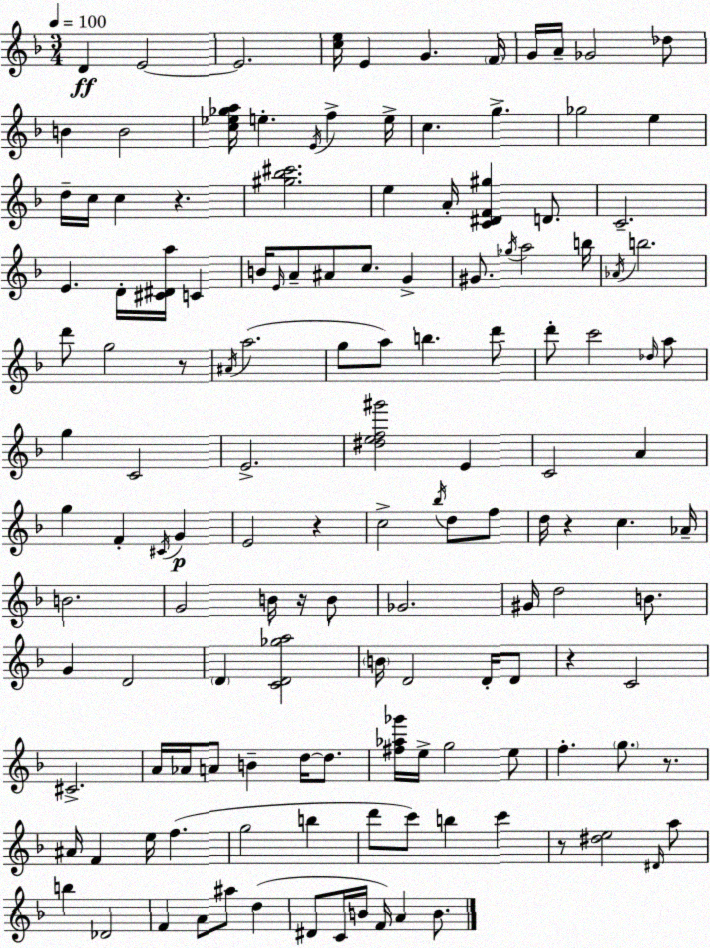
X:1
T:
M:3/4
L:1/8
Q:1/4=100
K:F
!ff!D2 E4- | E6 | [ce]/2 E2 G3 F/2 | G/2 !tenuto!A/2 _G4 _d |
=B2 =B4 | [c_e_ga]/2 .=e3 {/=E/2} !accent!f2 !accent!=e/2 | c3 !accent!g3 | _g4 e2 |
!tenuto!d/2 c/2 c2 z3 | [^gb^c']6 | e2 .A/2 [C^DF^g]2 =D3/2 | !tenuto!C6 |
E3 .D/2 [^C^Da]/2 =C2 | =B/2 {E/2} !tenuto!A ^A c3/2 !accent!G2 | ^G3/2 {/_g/2} a4 =b/2 | {/_A/2} =b6 |
d' g4 z | {/^A/2} (=a6 | g a) =b3 d' | .d' c'4 {_d/2} a |
g2 C4 | !accent!E6 | [^def^g']4 E2 | C4 A2 |
g2 .F2 {/^C/2} !p!G2 | E4 z2 | !accent!c4 {/b/2} d f | d/2 z2 c3 !tenuto!_A/2 |
=B6 | G4 =B/2 z/2 =B | _G6 | ^G/2 d4 =B3/2 |
G2 D4 | D2 [CD_ga]4 | =B/2 D4 .D/2 D | z2 C4 |
!accent!^C6 | A/2 _A/2 =A !tenuto!=B2 d/2- d3/2 | [^f_a_g']/2 !accent!e/2 =g4 e | .f3 g3/2 z3/2 |
^A/2 F2 e/2 (f3 | g4 =b2 | d' c') =b2 c'2 | z [^de]4 {^D/2} a |
=b2 _D4 | F2 A ^a (d2 | ^D C/2 =B/2 F/2) A2 =B3/2 |]